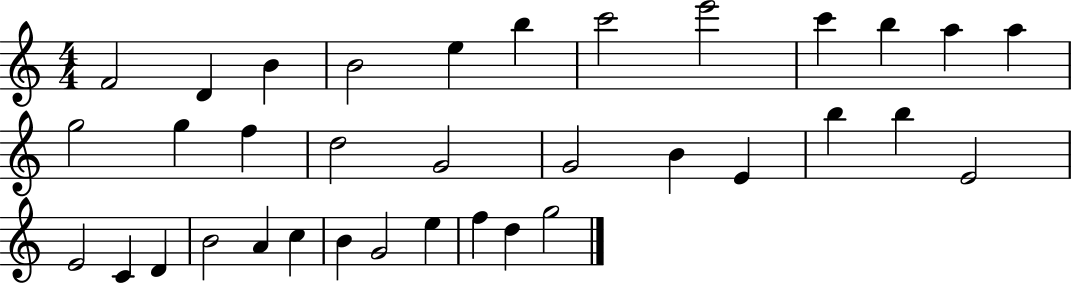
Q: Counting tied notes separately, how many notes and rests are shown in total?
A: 35